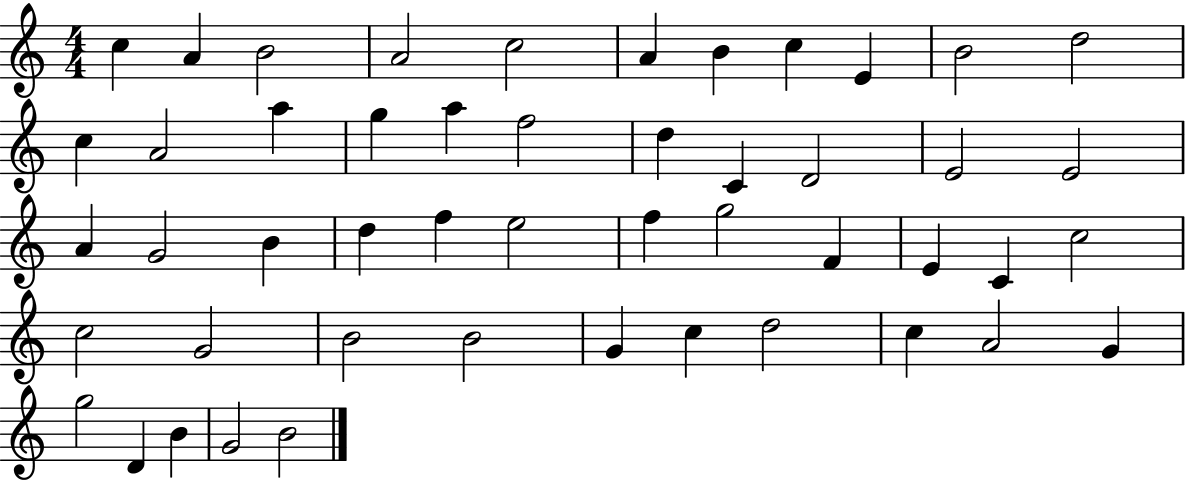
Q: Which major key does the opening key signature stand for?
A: C major